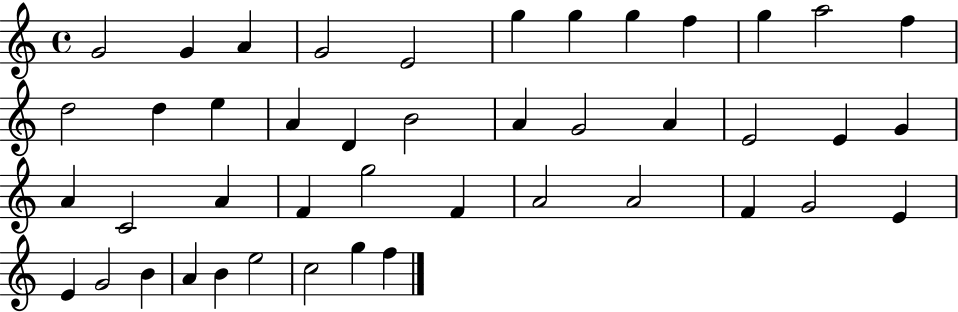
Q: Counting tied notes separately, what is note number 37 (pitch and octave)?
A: G4